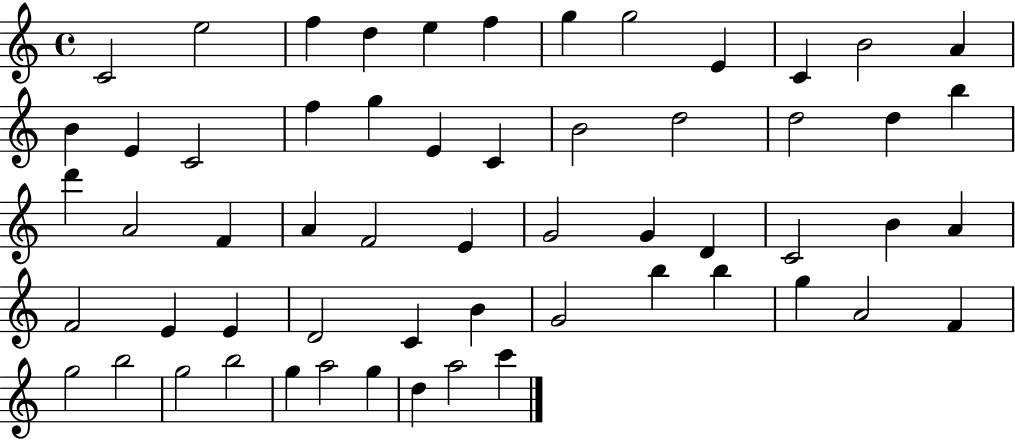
{
  \clef treble
  \time 4/4
  \defaultTimeSignature
  \key c \major
  c'2 e''2 | f''4 d''4 e''4 f''4 | g''4 g''2 e'4 | c'4 b'2 a'4 | \break b'4 e'4 c'2 | f''4 g''4 e'4 c'4 | b'2 d''2 | d''2 d''4 b''4 | \break d'''4 a'2 f'4 | a'4 f'2 e'4 | g'2 g'4 d'4 | c'2 b'4 a'4 | \break f'2 e'4 e'4 | d'2 c'4 b'4 | g'2 b''4 b''4 | g''4 a'2 f'4 | \break g''2 b''2 | g''2 b''2 | g''4 a''2 g''4 | d''4 a''2 c'''4 | \break \bar "|."
}